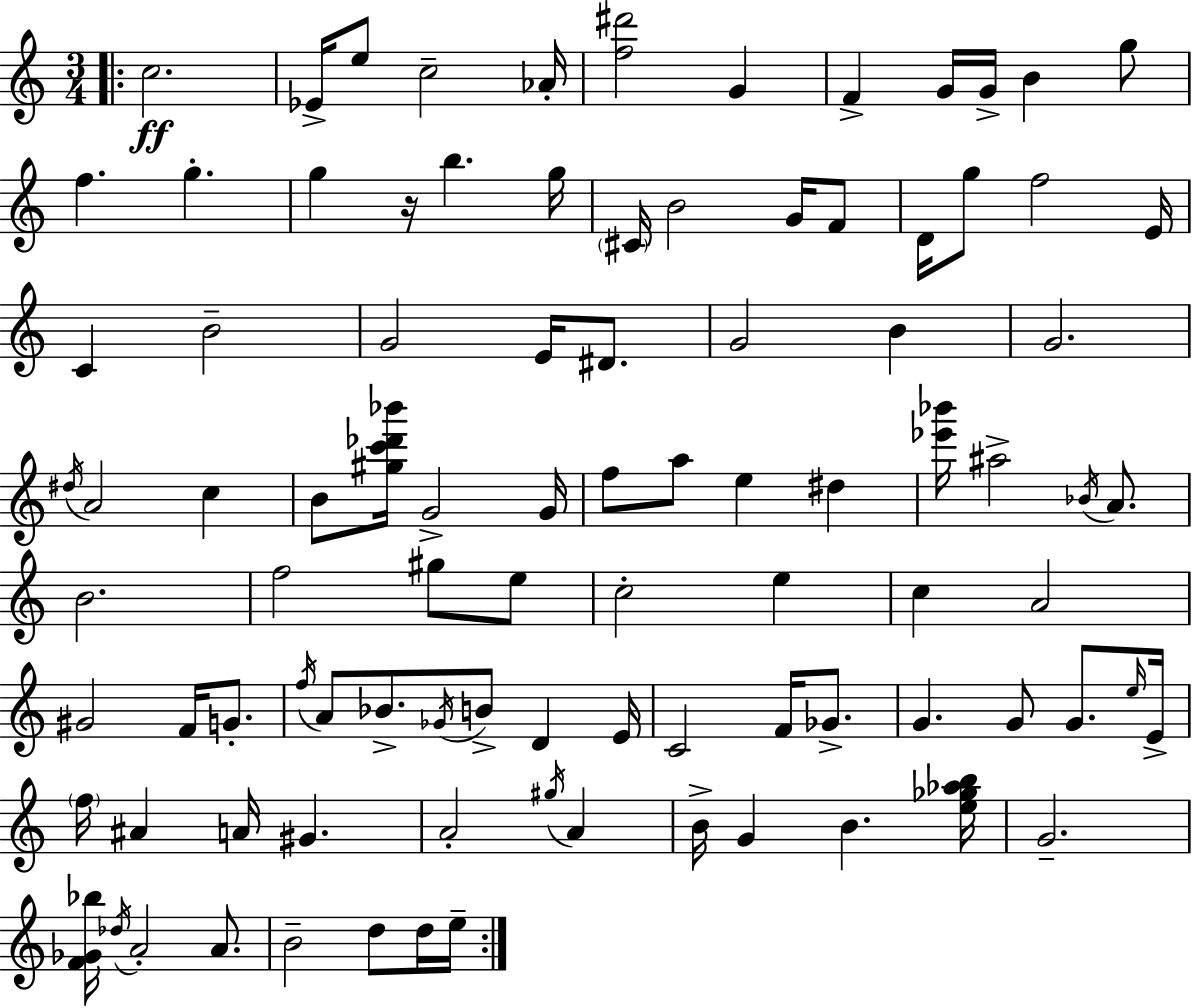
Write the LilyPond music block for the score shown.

{
  \clef treble
  \numericTimeSignature
  \time 3/4
  \key c \major
  \repeat volta 2 { \bar ".|:" c''2.\ff | ees'16-> e''8 c''2-- aes'16-. | <f'' dis'''>2 g'4 | f'4-> g'16 g'16-> b'4 g''8 | \break f''4. g''4.-. | g''4 r16 b''4. g''16 | \parenthesize cis'16 b'2 g'16 f'8 | d'16 g''8 f''2 e'16 | \break c'4 b'2-- | g'2 e'16 dis'8. | g'2 b'4 | g'2. | \break \acciaccatura { dis''16 } a'2 c''4 | b'8 <gis'' c''' des''' bes'''>16 g'2-> g'16 | f''8 a''8 e''4 dis''4 | <ees''' bes'''>16 ais''2-> \acciaccatura { bes'16 } a'8. | \break b'2. | f''2 gis''8 e''8 | c''2-. e''4 | c''4 a'2 | \break gis'2 f'16 g'8.-. | \acciaccatura { f''16 } a'8 bes'8.-> \acciaccatura { ges'16 } b'8-> d'4 e'16 | c'2 f'16 ges'8.-> | g'4. g'8 g'8. \grace { e''16 } e'16-> | \break \parenthesize f''16 ais'4 a'16 gis'4. | a'2-. \acciaccatura { gis''16 } a'4 | b'16-> g'4 b'4. <e'' ges'' aes'' b''>16 | g'2.-- | \break <f' ges' bes''>16 \acciaccatura { des''16 } a'2-. a'8. | b'2-- d''8 d''16 e''16-- | }
}